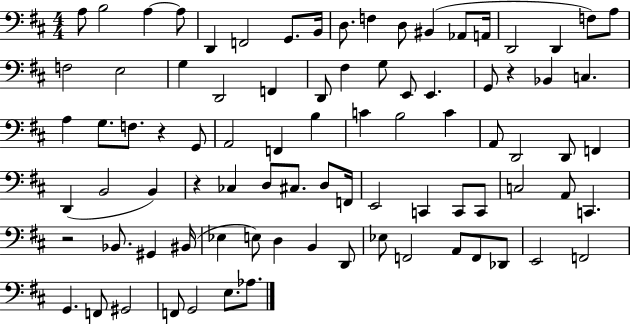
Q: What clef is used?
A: bass